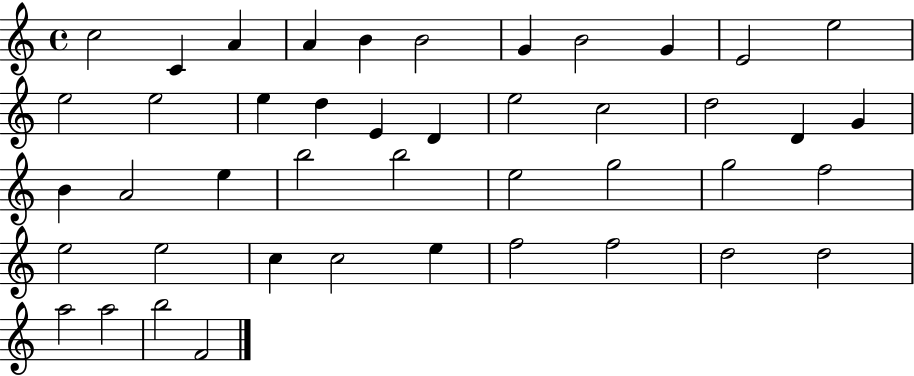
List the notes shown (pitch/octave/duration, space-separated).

C5/h C4/q A4/q A4/q B4/q B4/h G4/q B4/h G4/q E4/h E5/h E5/h E5/h E5/q D5/q E4/q D4/q E5/h C5/h D5/h D4/q G4/q B4/q A4/h E5/q B5/h B5/h E5/h G5/h G5/h F5/h E5/h E5/h C5/q C5/h E5/q F5/h F5/h D5/h D5/h A5/h A5/h B5/h F4/h